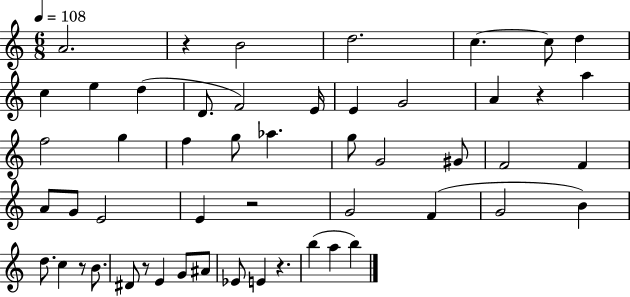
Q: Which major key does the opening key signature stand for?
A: C major